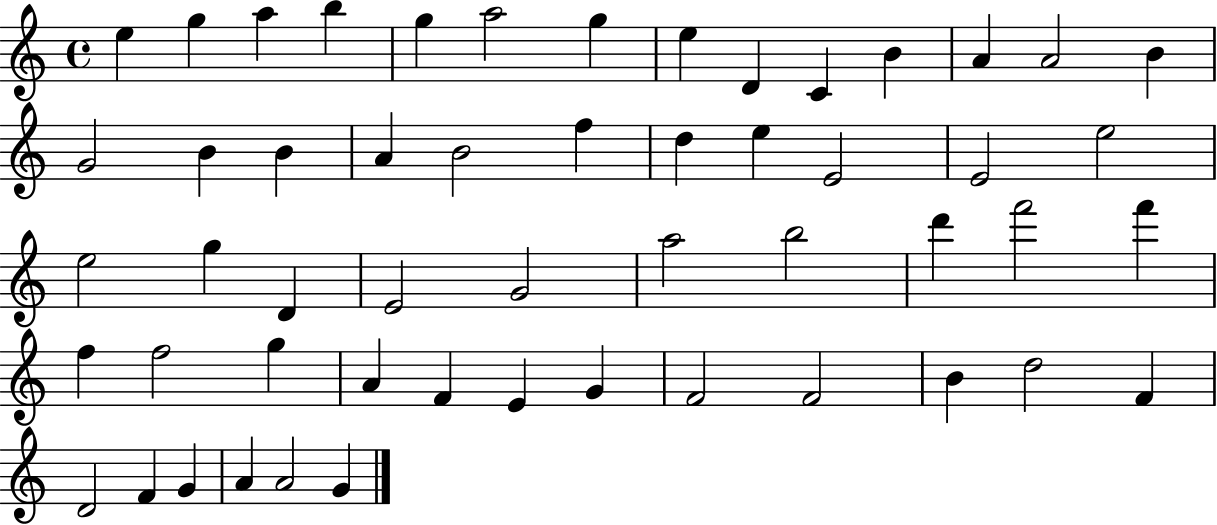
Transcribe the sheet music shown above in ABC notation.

X:1
T:
M:C
L:1/8
K:C
e2 g2 a2 b2 | g2 a4 g2 | e2 D2 C2 B2 | A2 A4 B2 |
G4 B2 B2 | A2 B4 f2 | d2 e2 E4 | E4 e4 |
e4 g2 D2 | E4 G4 | a4 b4 | d'2 f'4 f'2 |
f2 f4 g2 | A2 F2 E2 G2 | F4 F4 | B2 d4 F2 |
D4 F2 G2 | A2 A4 G2 |]